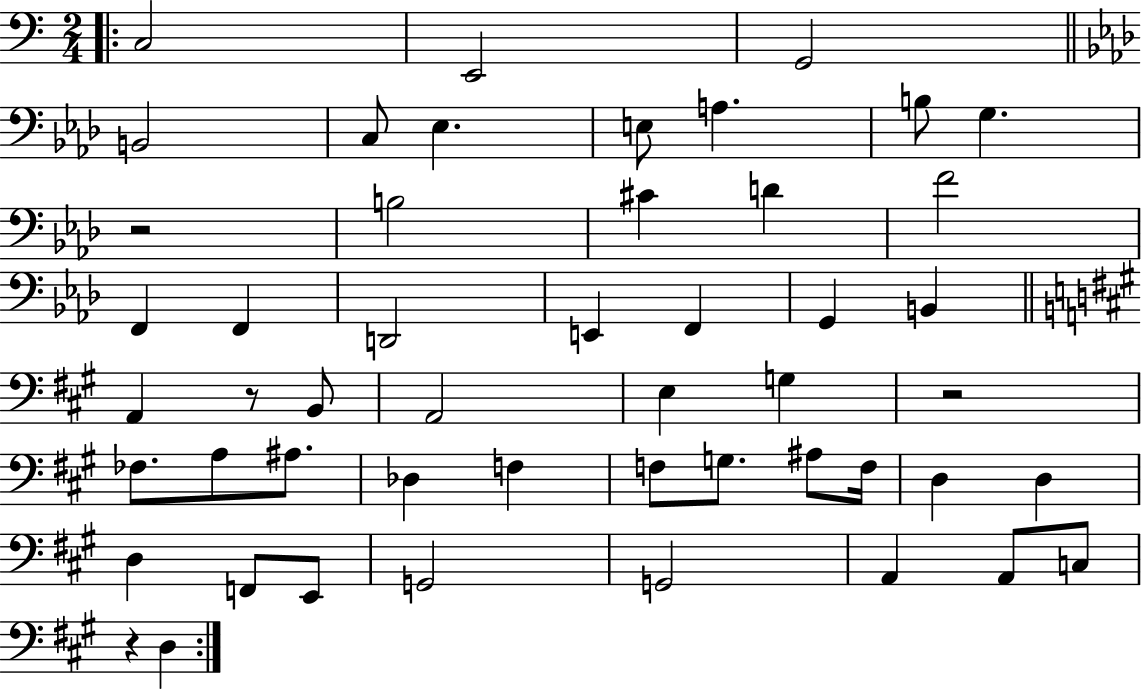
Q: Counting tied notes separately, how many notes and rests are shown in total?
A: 50